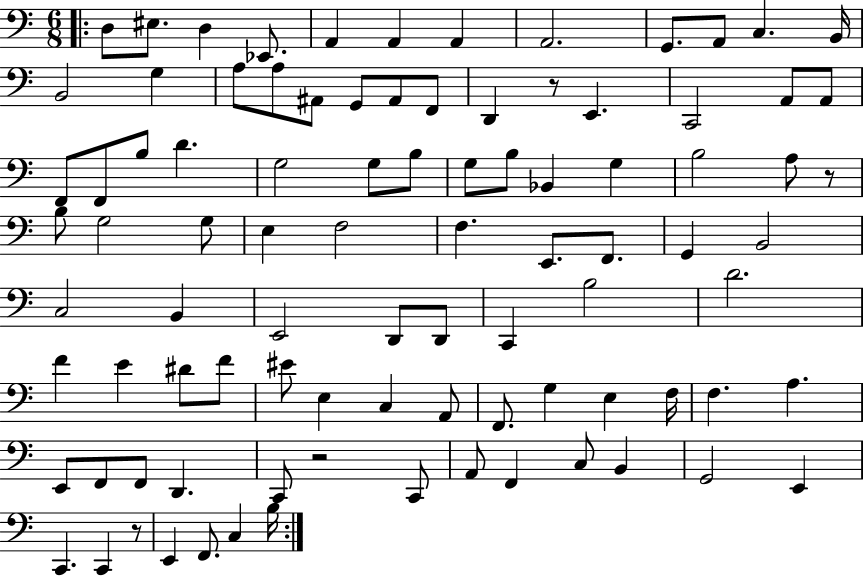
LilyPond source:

{
  \clef bass
  \numericTimeSignature
  \time 6/8
  \key c \major
  \repeat volta 2 { \bar ".|:" d8 eis8. d4 ees,8. | a,4 a,4 a,4 | a,2. | g,8. a,8 c4. b,16 | \break b,2 g4 | a8 a8 ais,8 g,8 ais,8 f,8 | d,4 r8 e,4. | c,2 a,8 a,8 | \break f,8 f,8 b8 d'4. | g2 g8 b8 | g8 b8 bes,4 g4 | b2 a8 r8 | \break b8 g2 g8 | e4 f2 | f4. e,8. f,8. | g,4 b,2 | \break c2 b,4 | e,2 d,8 d,8 | c,4 b2 | d'2. | \break f'4 e'4 dis'8 f'8 | eis'8 e4 c4 a,8 | f,8. g4 e4 f16 | f4. a4. | \break e,8 f,8 f,8 d,4. | c,8 r2 c,8 | a,8 f,4 c8 b,4 | g,2 e,4 | \break c,4. c,4 r8 | e,4 f,8. c4 b16 | }
}